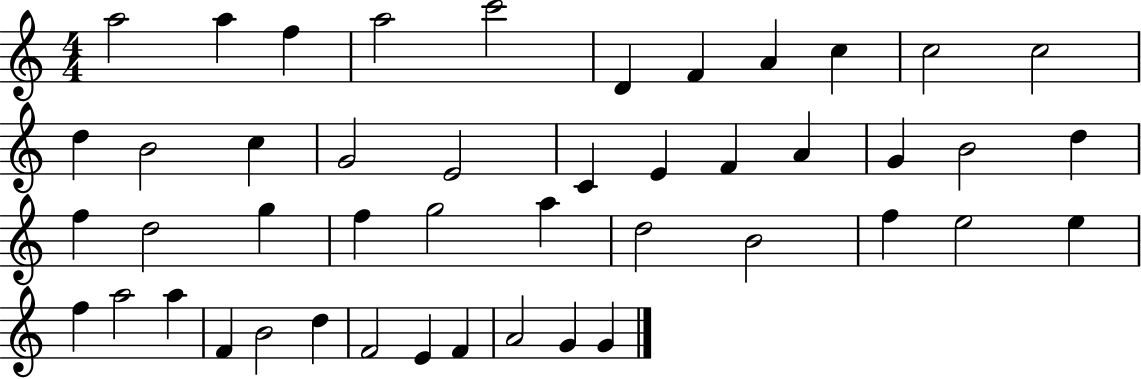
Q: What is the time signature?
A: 4/4